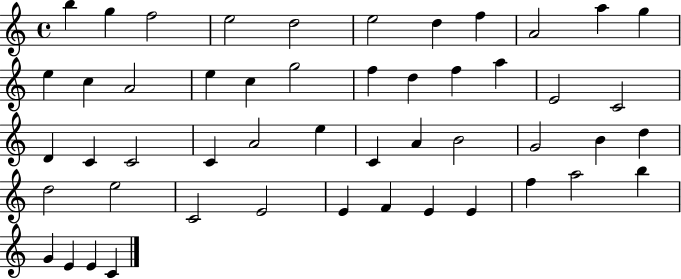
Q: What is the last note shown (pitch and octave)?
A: C4